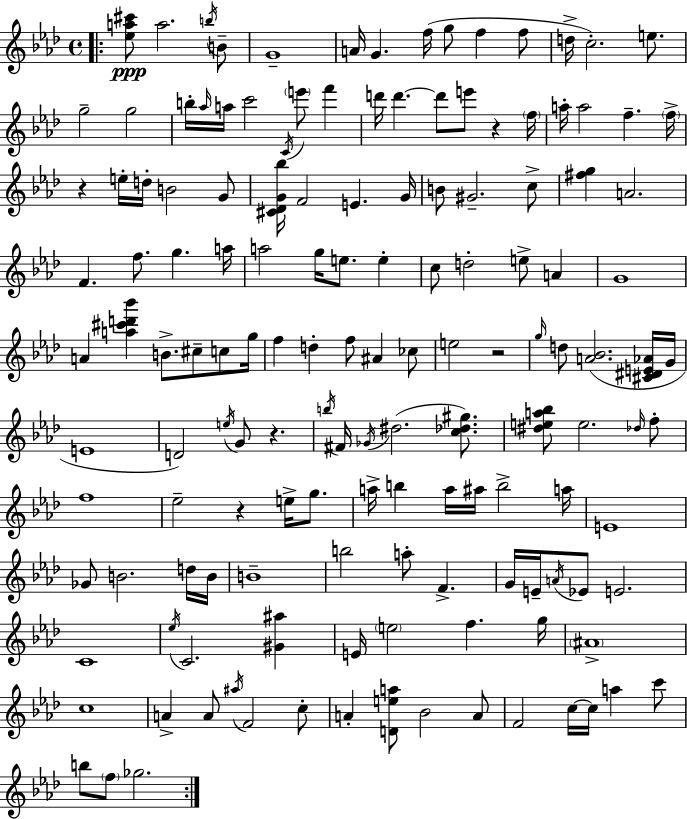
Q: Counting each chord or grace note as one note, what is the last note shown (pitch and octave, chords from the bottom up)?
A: Gb5